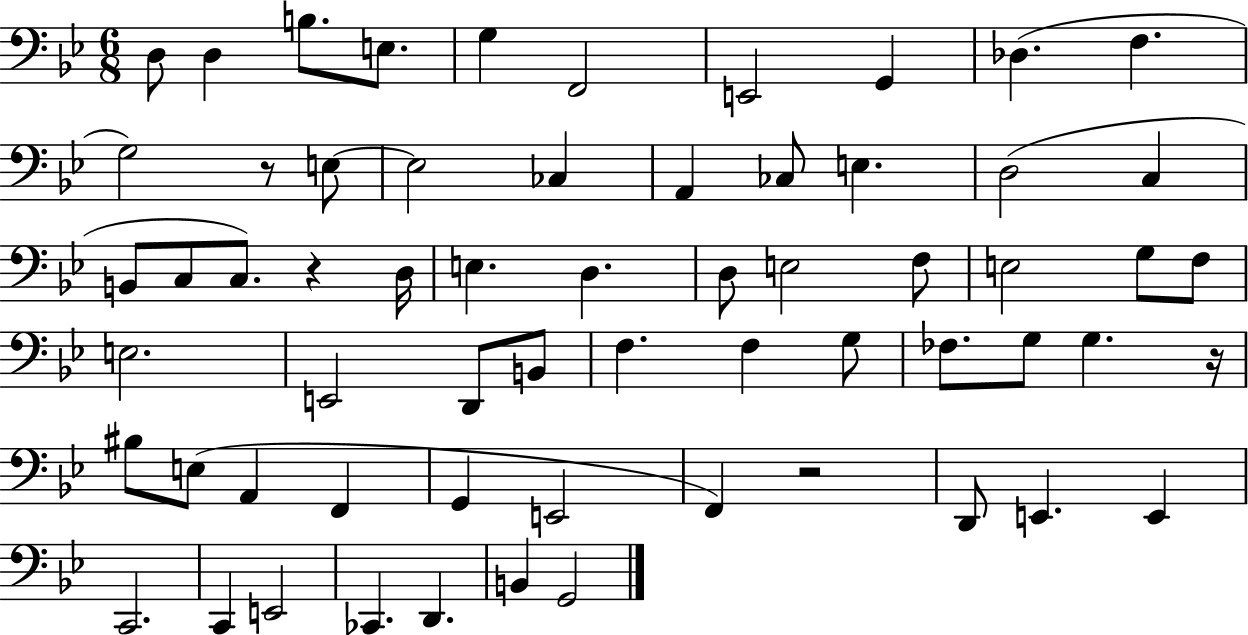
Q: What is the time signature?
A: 6/8